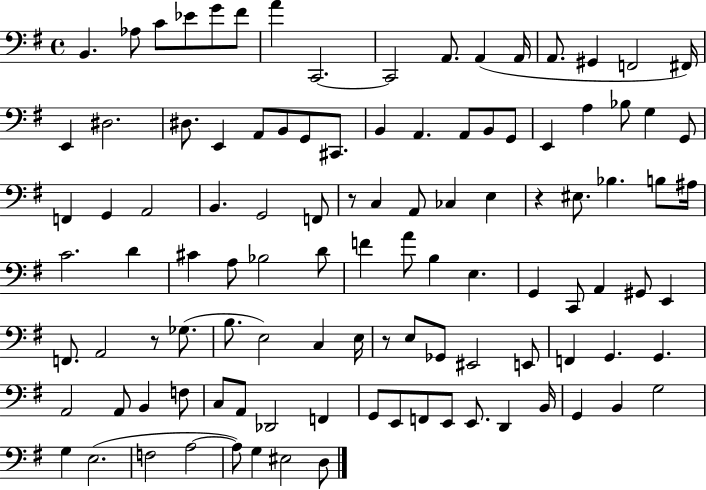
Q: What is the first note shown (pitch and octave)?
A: B2